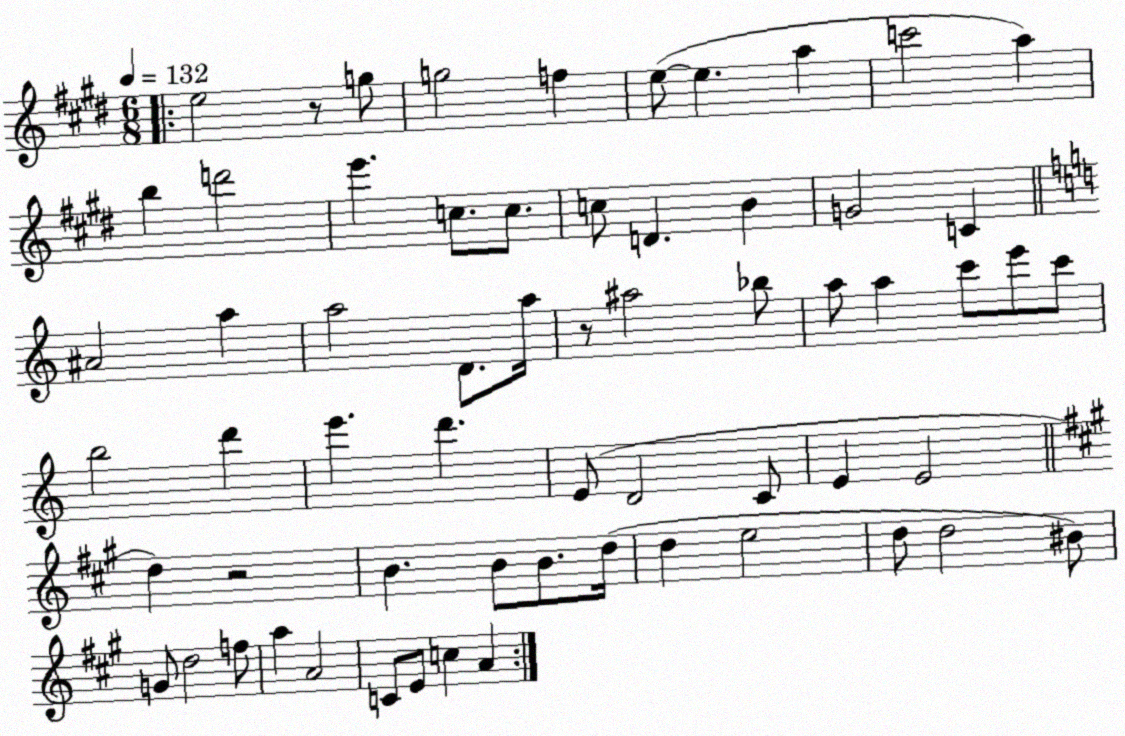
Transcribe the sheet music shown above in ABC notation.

X:1
T:
M:6/8
L:1/8
Q:1/4=132
K:E
|: e4 z =g | =g4 =f2 | (e- e3 a2 | =c'4 a2) |
b2 =d'4 | e'3 =c3/2 =c3/2 | =c =D3 B2 | =G4 =C2 ||
K:C
^A4 =a2 | a4 D3/2 a/2 | z ^a4 _b | a a2 c' e' c' |
b4 d'2 | e'3 d'3 | (E D4 C | E2 E4 ||
K:A
d2) z4 | B3 B B3/2 (d/2 | d2 e4 | d d4 ^B) |
=G d4 =f | a2 A4 | =C E =c2 A2 :|